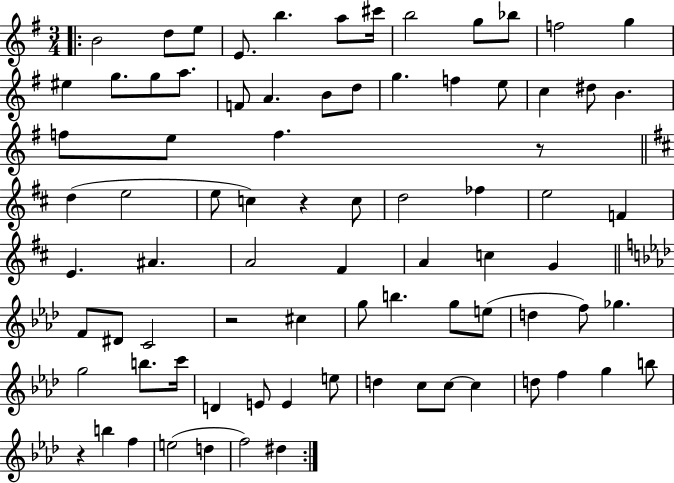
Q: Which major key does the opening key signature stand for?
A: G major